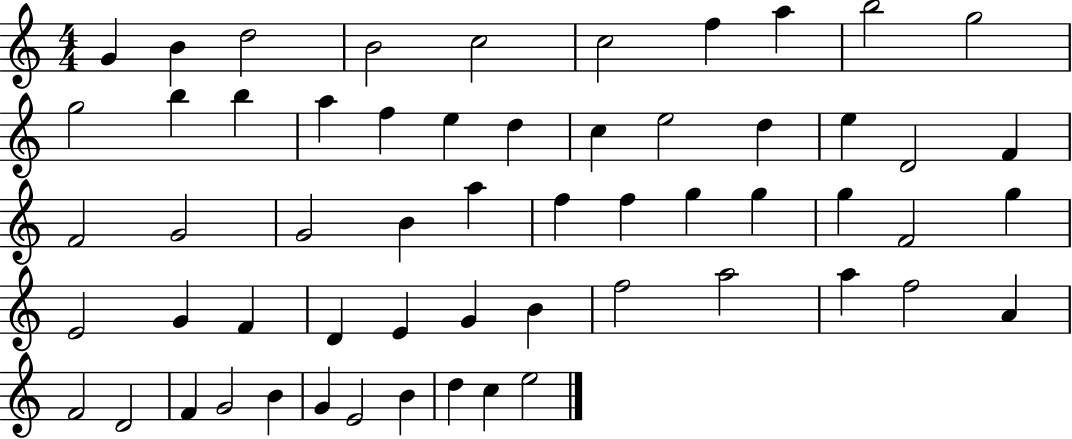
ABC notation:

X:1
T:
M:4/4
L:1/8
K:C
G2 B2 d4 | B4 c4 | c4 f2 a2 | b4 g4 |
g4 b2 b2 | a2 f2 e2 d2 | c2 e4 d2 | e2 D4 F2 |
F4 G4 | G4 B2 a2 | f2 f2 g2 g2 | g2 F4 g2 |
E4 G2 F2 | D2 E2 G2 B2 | f4 a4 | a2 f4 A2 |
F4 D4 | F2 G4 B2 | G2 E4 B2 | d2 c2 e4 |]